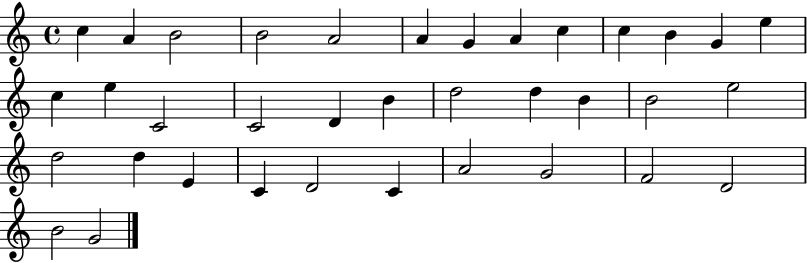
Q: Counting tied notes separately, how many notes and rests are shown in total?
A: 36